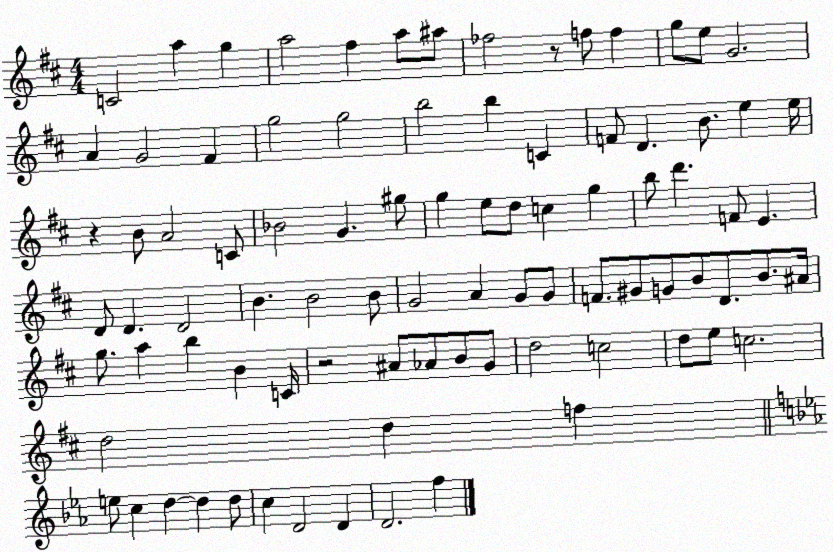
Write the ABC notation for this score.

X:1
T:
M:4/4
L:1/8
K:D
=C4 a2 g2 | a4 f2 a ^a | _f4 z =f =f2 | g e G6 |
A2 G4 F2 | g4 g4 | b4 b2 =C2 | =F D3 B3/2 e2 e/2 |
z2 B A4 =C | _B4 G3 ^g | g2 e d =c2 g2 | b d'3 =F E3 |
D D3 D4 | B3 B4 B | G4 A2 G G | =F3/2 ^G =G B D3/2 B3/2 ^A/2 |
g3/2 a2 b2 B2 =C/2 | z4 ^A _A B G | d4 =c4 | d e =c6 |
d4 d2 =f2 ||
K:Cm
=e c2 d2- d2 d | c2 D4 D2 | D6 f2 |]